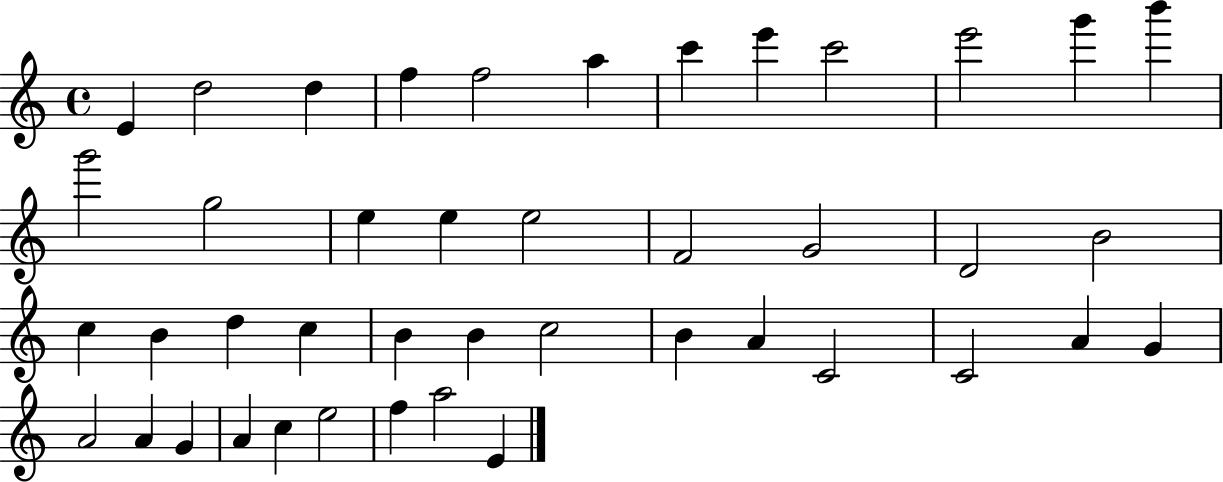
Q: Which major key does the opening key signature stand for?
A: C major